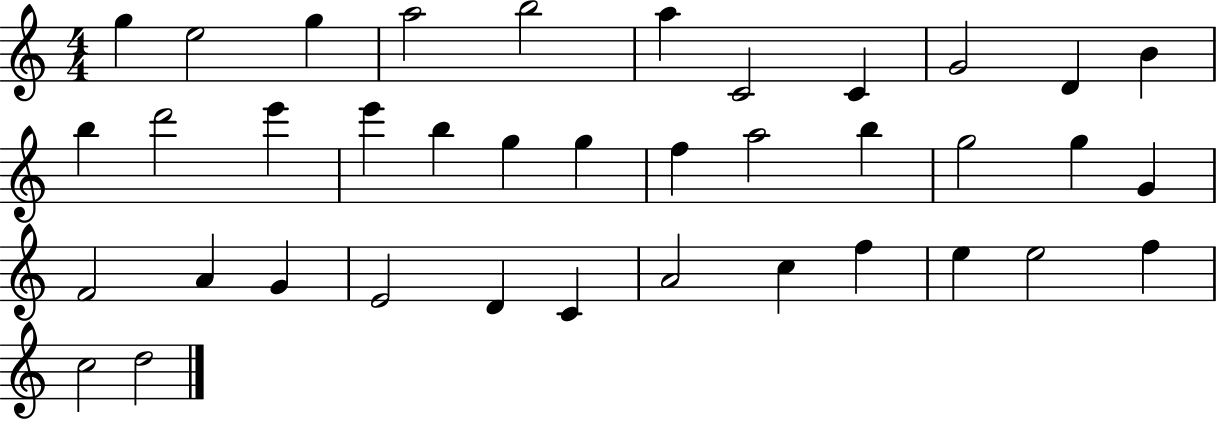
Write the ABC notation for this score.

X:1
T:
M:4/4
L:1/8
K:C
g2 e4 g2 | a4 b4 | a2 C4 C2 | G4 D2 B2 |
b2 d'4 e'2 | e'2 b2 g2 g2 | f2 a4 b2 | g4 g2 G2 |
F4 A2 G2 | E4 D2 C2 | A4 c2 f2 | e2 e4 f2 |
c4 d4 |]